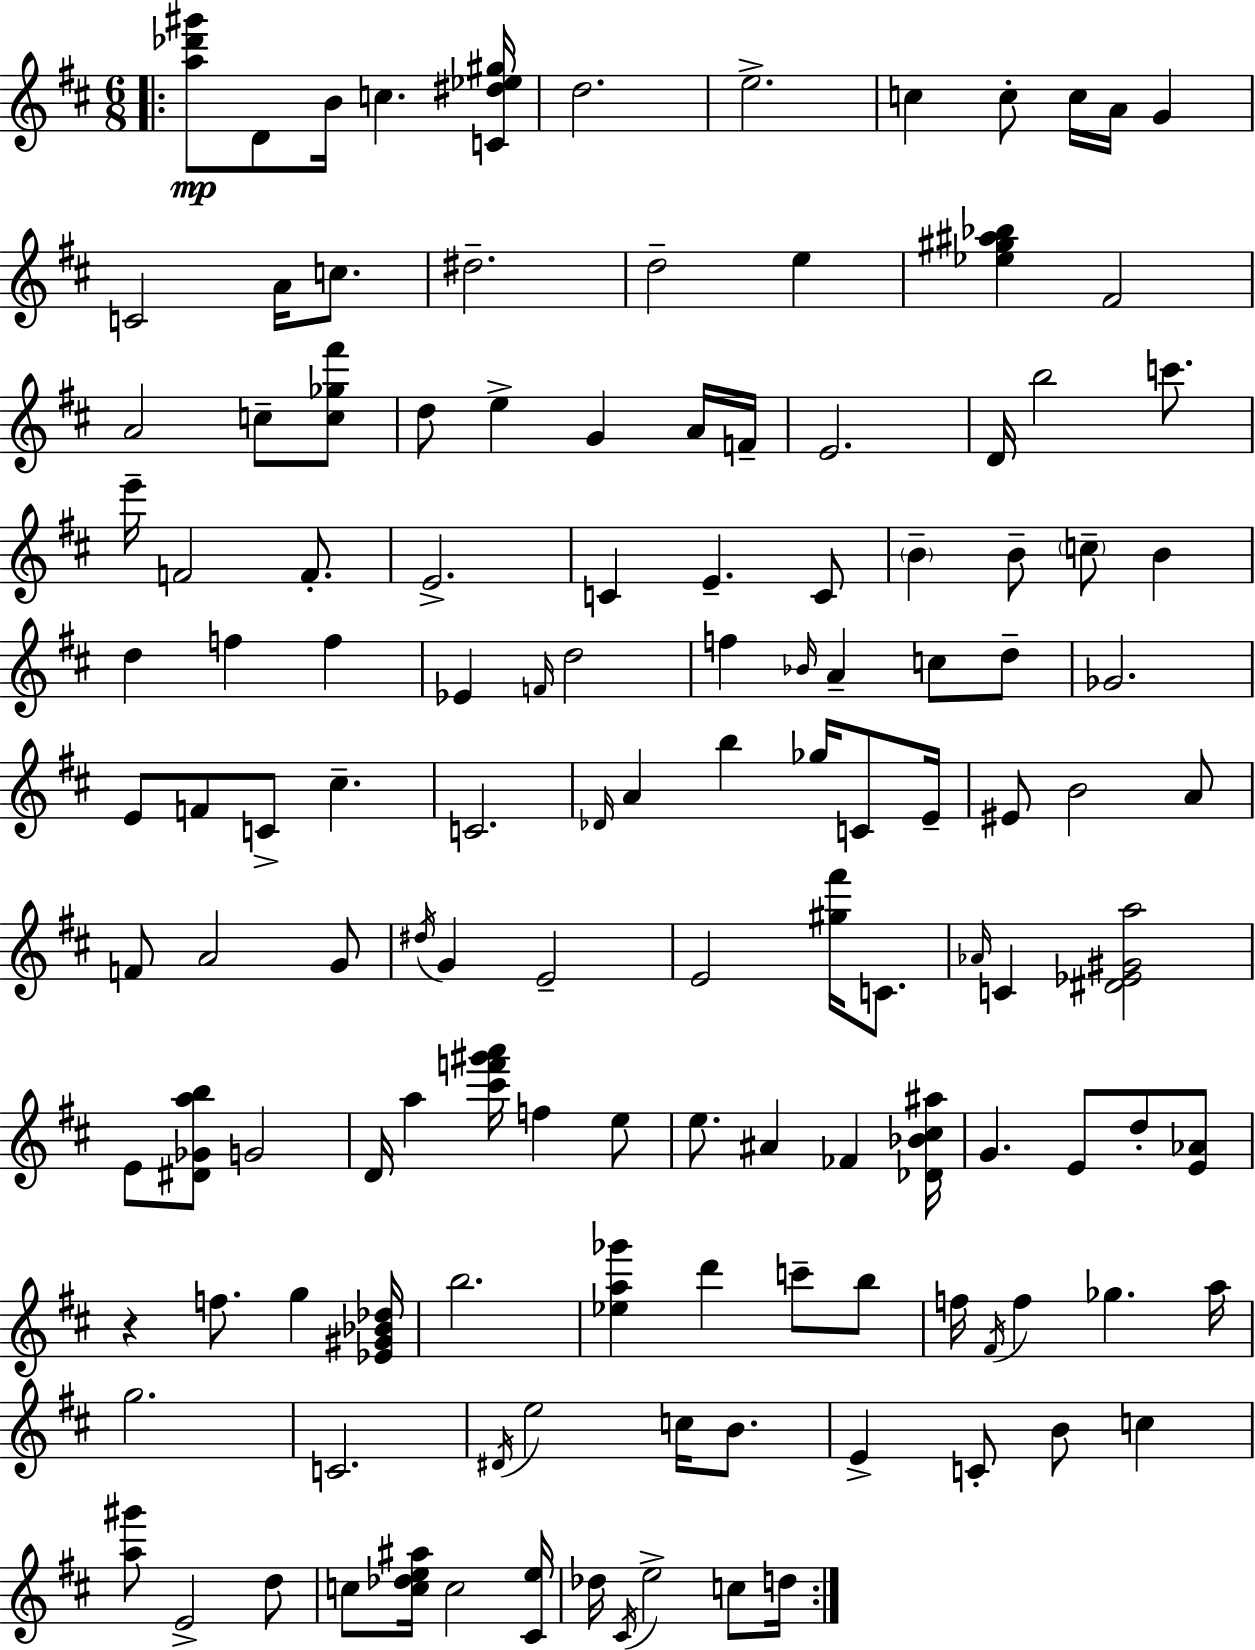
[A5,Db6,G#6]/e D4/e B4/s C5/q. [C4,D#5,Eb5,G#5]/s D5/h. E5/h. C5/q C5/e C5/s A4/s G4/q C4/h A4/s C5/e. D#5/h. D5/h E5/q [Eb5,G#5,A#5,Bb5]/q F#4/h A4/h C5/e [C5,Gb5,F#6]/e D5/e E5/q G4/q A4/s F4/s E4/h. D4/s B5/h C6/e. E6/s F4/h F4/e. E4/h. C4/q E4/q. C4/e B4/q B4/e C5/e B4/q D5/q F5/q F5/q Eb4/q {F4/s} D5/h F5/q {Bb4/s} A4/q C5/e D5/e Gb4/h. E4/e F4/e C4/e C#5/q. C4/h. {Db4/s} A4/q B5/q Gb5/s C4/e E4/s E#4/e B4/h A4/e F4/e A4/h G4/e {D#5/s} G4/q E4/h E4/h [G#5,F#6]/s C4/e. {Ab4/s} C4/q [D#4,Eb4,G#4,A5]/h E4/e [D#4,Gb4,A5,B5]/e G4/h D4/s A5/q [C#6,F6,G#6,A6]/s F5/q E5/e E5/e. A#4/q Fb4/q [Db4,Bb4,C#5,A#5]/s G4/q. E4/e D5/e [E4,Ab4]/e R/q F5/e. G5/q [Eb4,G#4,Bb4,Db5]/s B5/h. [Eb5,A5,Gb6]/q D6/q C6/e B5/e F5/s {F#4/s} F5/q Gb5/q. A5/s G5/h. C4/h. {D#4/s} E5/h C5/s B4/e. E4/q C4/e B4/e C5/q [A5,G#6]/e E4/h D5/e C5/e [C5,Db5,E5,A#5]/s C5/h [C#4,E5]/s Db5/s {C#4/s} E5/h C5/e D5/s